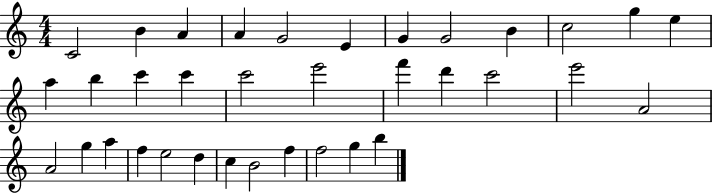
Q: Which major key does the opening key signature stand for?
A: C major